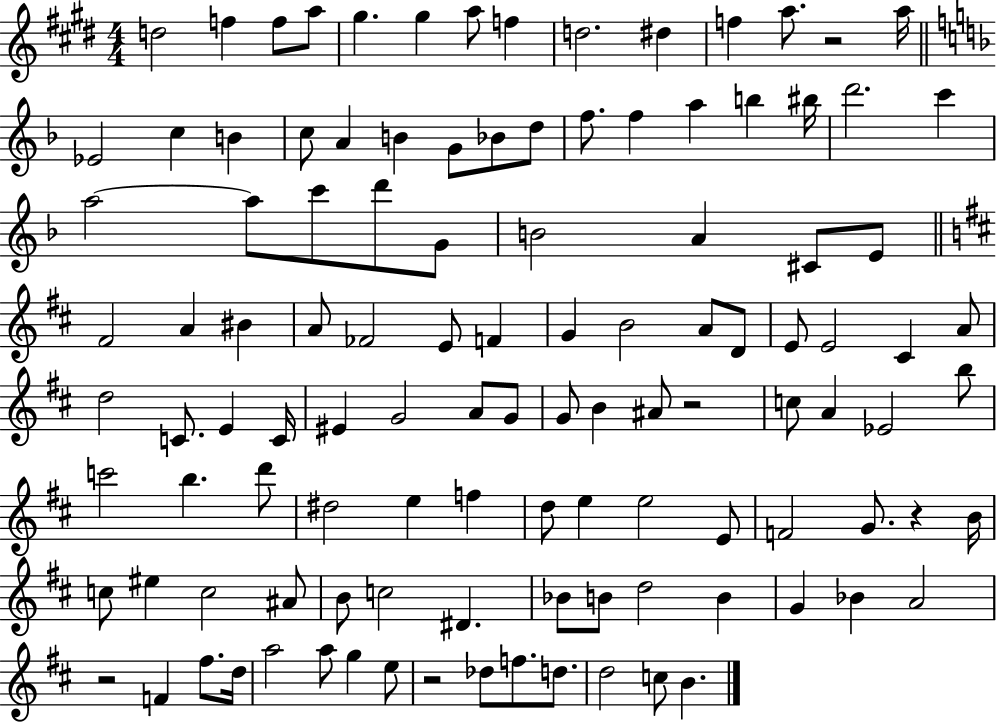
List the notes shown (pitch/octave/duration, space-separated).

D5/h F5/q F5/e A5/e G#5/q. G#5/q A5/e F5/q D5/h. D#5/q F5/q A5/e. R/h A5/s Eb4/h C5/q B4/q C5/e A4/q B4/q G4/e Bb4/e D5/e F5/e. F5/q A5/q B5/q B#5/s D6/h. C6/q A5/h A5/e C6/e D6/e G4/e B4/h A4/q C#4/e E4/e F#4/h A4/q B#4/q A4/e Fb4/h E4/e F4/q G4/q B4/h A4/e D4/e E4/e E4/h C#4/q A4/e D5/h C4/e. E4/q C4/s E#4/q G4/h A4/e G4/e G4/e B4/q A#4/e R/h C5/e A4/q Eb4/h B5/e C6/h B5/q. D6/e D#5/h E5/q F5/q D5/e E5/q E5/h E4/e F4/h G4/e. R/q B4/s C5/e E#5/q C5/h A#4/e B4/e C5/h D#4/q. Bb4/e B4/e D5/h B4/q G4/q Bb4/q A4/h R/h F4/q F#5/e. D5/s A5/h A5/e G5/q E5/e R/h Db5/e F5/e. D5/e. D5/h C5/e B4/q.